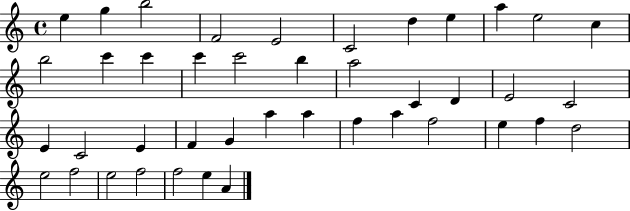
X:1
T:
M:C
L:1/8
K:C
e2 g2 b4 | F4 E4 | C4 d2 e2 | a2 e4 c2 |
b4 c'2 c'2 | c'2 c'4 b2 | a4 C2 D2 | E4 C4 |
E2 C4 E2 | F2 G2 a2 a2 | f2 a2 f4 | e2 f2 d4 |
e4 f4 | e4 f4 | f4 e2 A2 |]